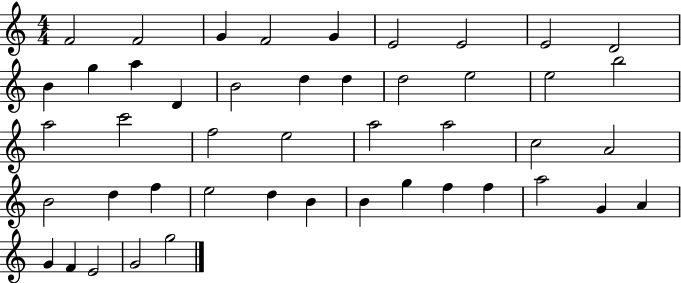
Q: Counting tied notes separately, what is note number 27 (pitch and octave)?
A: C5